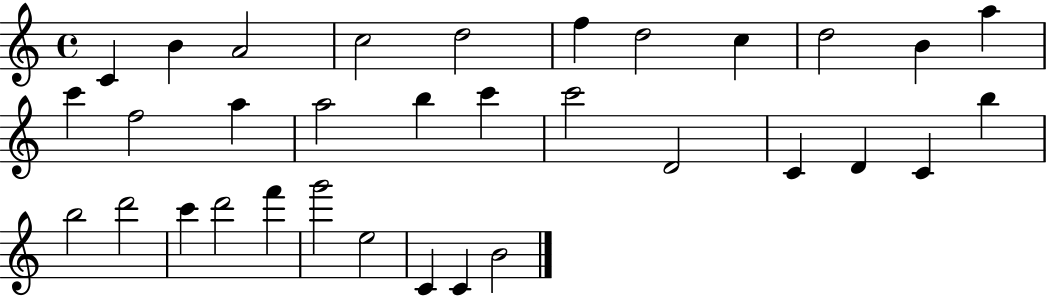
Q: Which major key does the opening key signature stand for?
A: C major